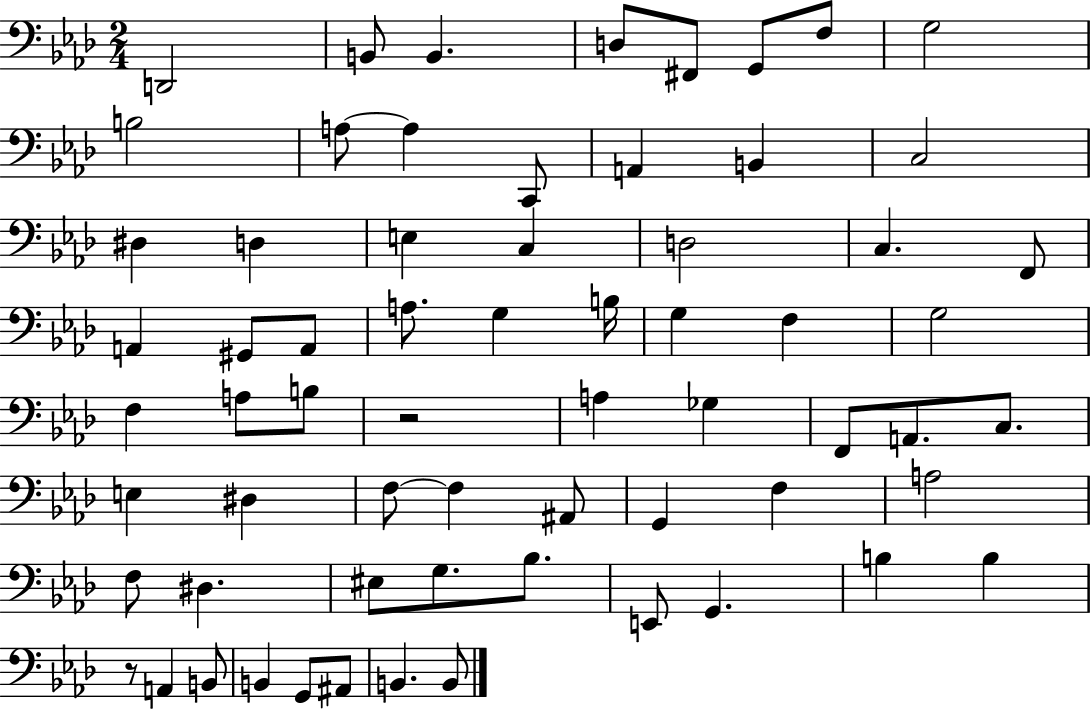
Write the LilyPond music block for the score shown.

{
  \clef bass
  \numericTimeSignature
  \time 2/4
  \key aes \major
  d,2 | b,8 b,4. | d8 fis,8 g,8 f8 | g2 | \break b2 | a8~ a4 c,8 | a,4 b,4 | c2 | \break dis4 d4 | e4 c4 | d2 | c4. f,8 | \break a,4 gis,8 a,8 | a8. g4 b16 | g4 f4 | g2 | \break f4 a8 b8 | r2 | a4 ges4 | f,8 a,8. c8. | \break e4 dis4 | f8~ f4 ais,8 | g,4 f4 | a2 | \break f8 dis4. | eis8 g8. bes8. | e,8 g,4. | b4 b4 | \break r8 a,4 b,8 | b,4 g,8 ais,8 | b,4. b,8 | \bar "|."
}